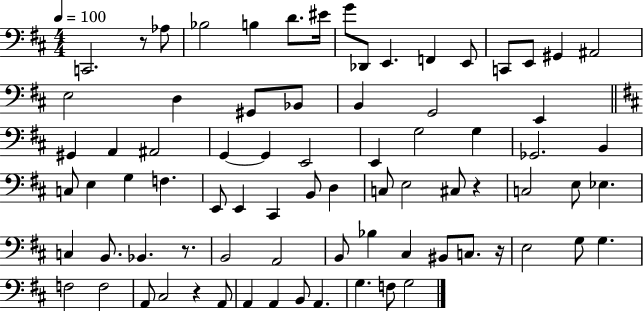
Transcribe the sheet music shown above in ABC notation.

X:1
T:
M:4/4
L:1/8
Q:1/4=100
K:D clef=bass
=C,,6 z _A, | _B,4 =B,2 D3/2 ^E/2 | G _D,, E,,3 =F,,2 E,, | =C,, E,, ^G,,2 ^A,,4 |
E,4 D,2 ^G,, _B,, | B,,2 G,,4 E,,2 ||
K:D clef=bass
^G,,2 A,,2 ^A,,4 | G,,2- G,,2 E,,4 | E,,2 G,4 G,2 | _G,,6 B,,2 |
=C, E,2 G,2 =F,3 | E,, E,,2 C,,2 B,, D,2 | =C, E,4 ^C, z2 | =C,4 E, _E,3 |
=C,2 B,,3/2 _B,,3 z3/2 | B,,4 A,,4 | B,, _B,2 C,2 ^B,, =C,3/2 z/2 | E,4 G, G,3 |
=F,4 =F,4 | A,, C,4 z2 A,, | A,,2 A,,2 B,, A,,3 | G,3 =F, G,4 |]